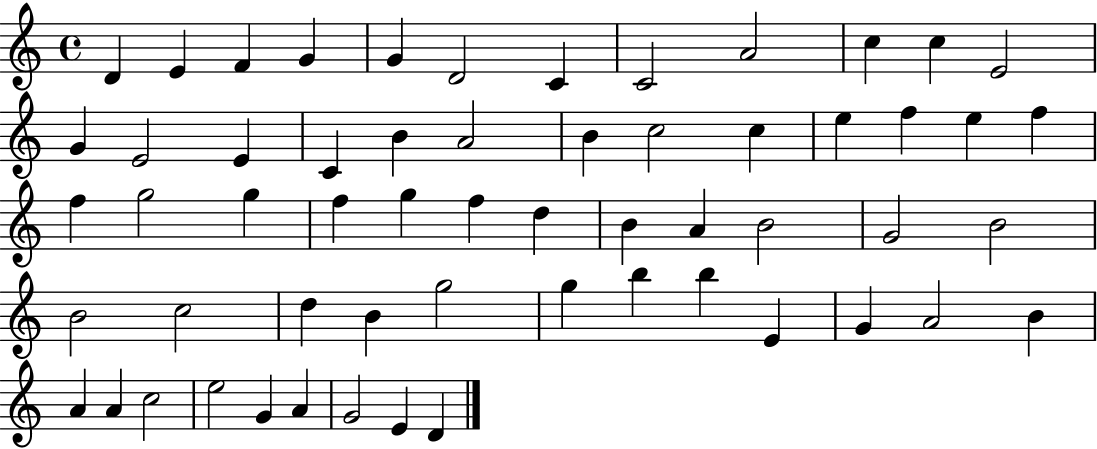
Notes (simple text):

D4/q E4/q F4/q G4/q G4/q D4/h C4/q C4/h A4/h C5/q C5/q E4/h G4/q E4/h E4/q C4/q B4/q A4/h B4/q C5/h C5/q E5/q F5/q E5/q F5/q F5/q G5/h G5/q F5/q G5/q F5/q D5/q B4/q A4/q B4/h G4/h B4/h B4/h C5/h D5/q B4/q G5/h G5/q B5/q B5/q E4/q G4/q A4/h B4/q A4/q A4/q C5/h E5/h G4/q A4/q G4/h E4/q D4/q